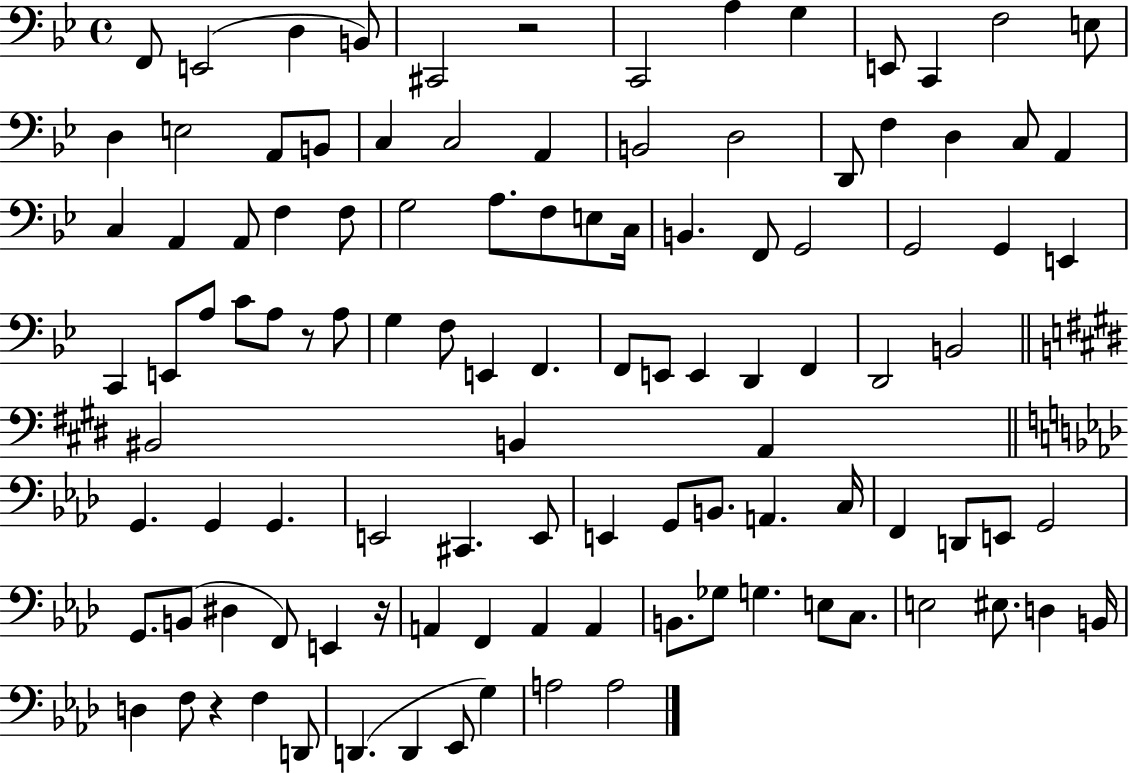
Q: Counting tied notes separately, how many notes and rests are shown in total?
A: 109